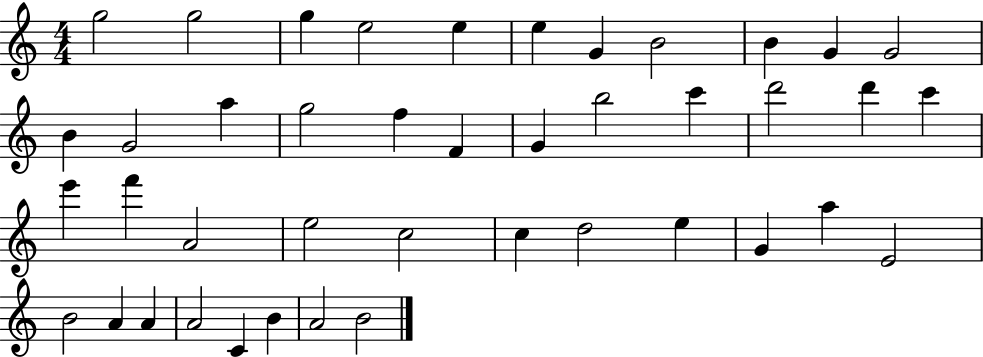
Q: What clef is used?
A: treble